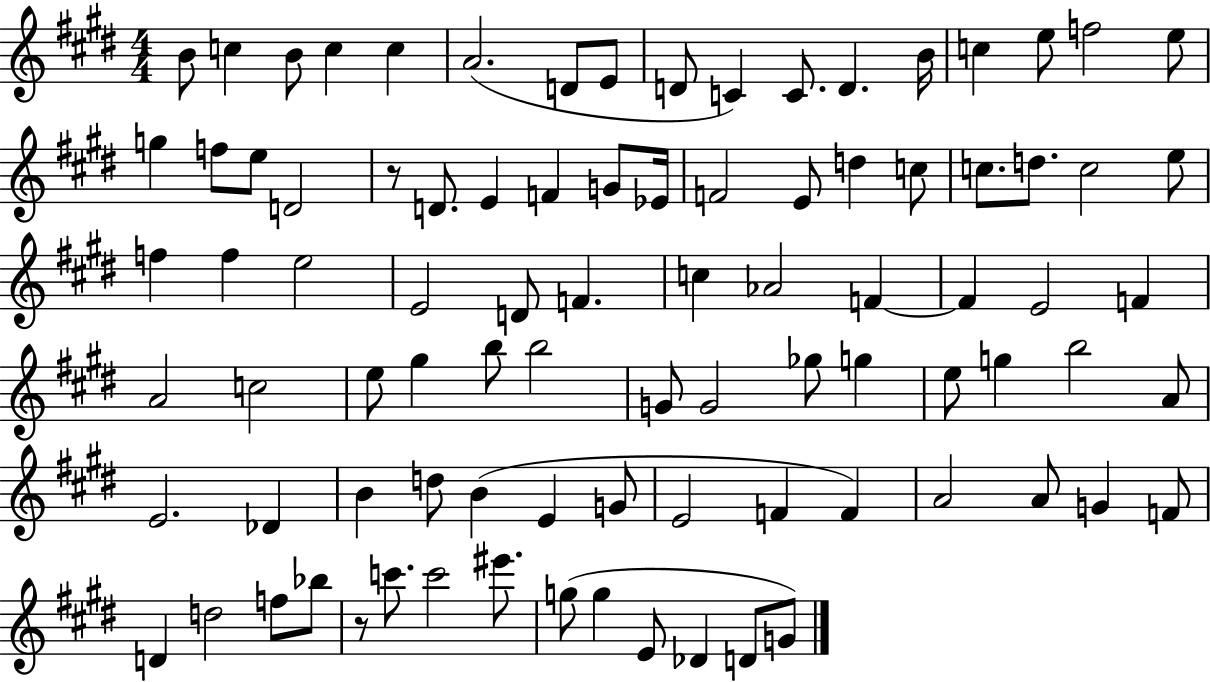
B4/e C5/q B4/e C5/q C5/q A4/h. D4/e E4/e D4/e C4/q C4/e. D4/q. B4/s C5/q E5/e F5/h E5/e G5/q F5/e E5/e D4/h R/e D4/e. E4/q F4/q G4/e Eb4/s F4/h E4/e D5/q C5/e C5/e. D5/e. C5/h E5/e F5/q F5/q E5/h E4/h D4/e F4/q. C5/q Ab4/h F4/q F4/q E4/h F4/q A4/h C5/h E5/e G#5/q B5/e B5/h G4/e G4/h Gb5/e G5/q E5/e G5/q B5/h A4/e E4/h. Db4/q B4/q D5/e B4/q E4/q G4/e E4/h F4/q F4/q A4/h A4/e G4/q F4/e D4/q D5/h F5/e Bb5/e R/e C6/e. C6/h E#6/e. G5/e G5/q E4/e Db4/q D4/e G4/e